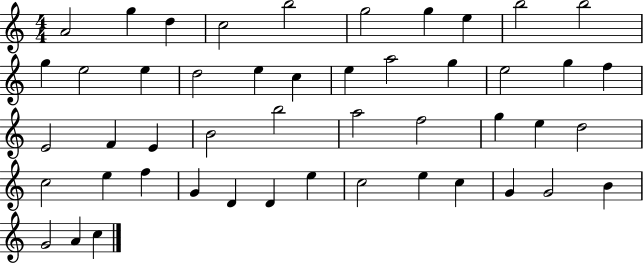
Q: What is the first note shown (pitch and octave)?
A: A4